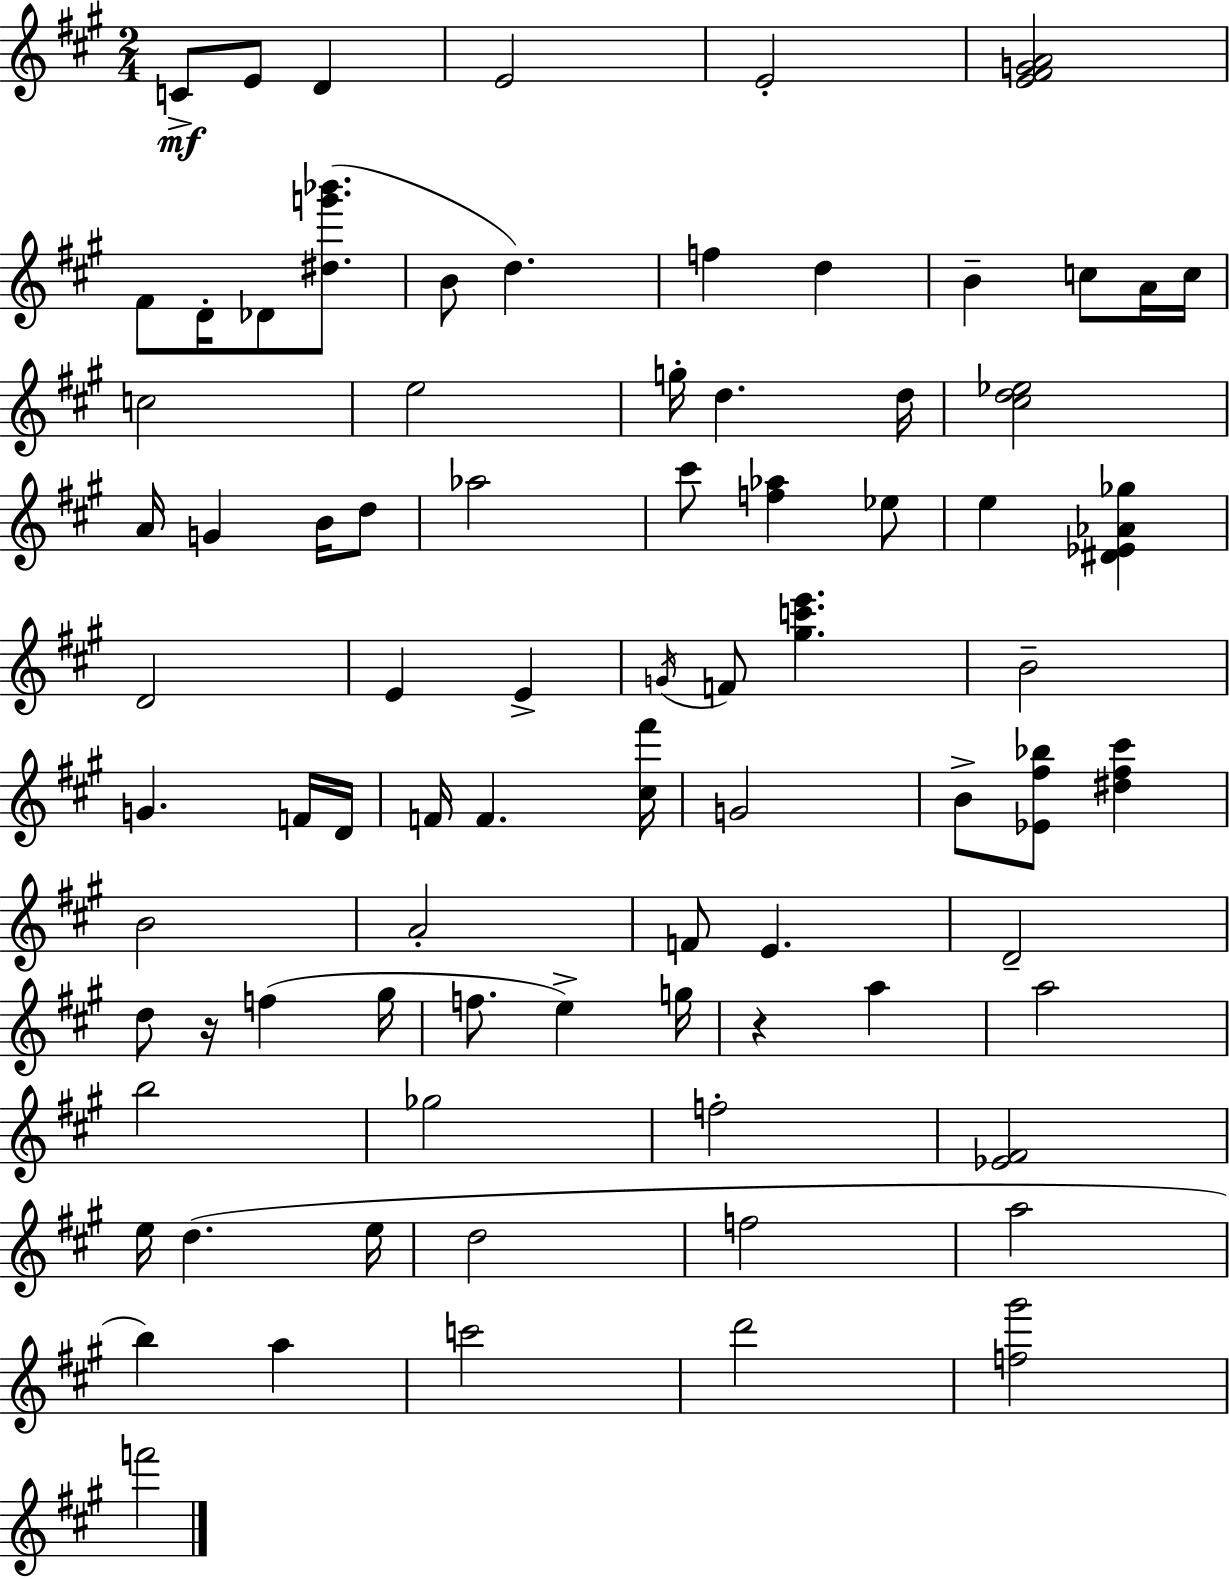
X:1
T:
M:2/4
L:1/8
K:A
!mf!!accent!=C E D2 | E4 | .E4 | [EF=GA]4 |
F .D/2 _D ([^d=g'_b']3/2 | B d3) | =f2 d2 | !tenuto!B2 =c A/2 =c/2 |
=c4 | e4 | .=g/2 d3 d/2 | [cd_e]4 |
A/2 =G2 B/2 d | _a4 | c' [=f_a]2 _e | e2 [^D_E_A_g]2 |
D4 | E2 !accent!E2 | {/=G/2} =F [^g=c'e']3 | !tenuto!B4 |
=G3 =F/2 D/2 | =F/2 =F3 [c^f']/2 | =G4 | !accent!B [_Ef_b] [^dfc']2 |
B4 | .A4 | =F E3 | !tenuto!D4 |
d z/2 (=f2 g/2 | =f3/2 !accent!e2) =g/2 | z2 a2 | a4 |
b4 | _g4 | .=f4 | [_EF]4 |
e/2 (d3 e/2 | d4 | =f4 | a4 |
b2) a2 | =c'4 | d'4 | [=fg']4 |
=f'4 |]